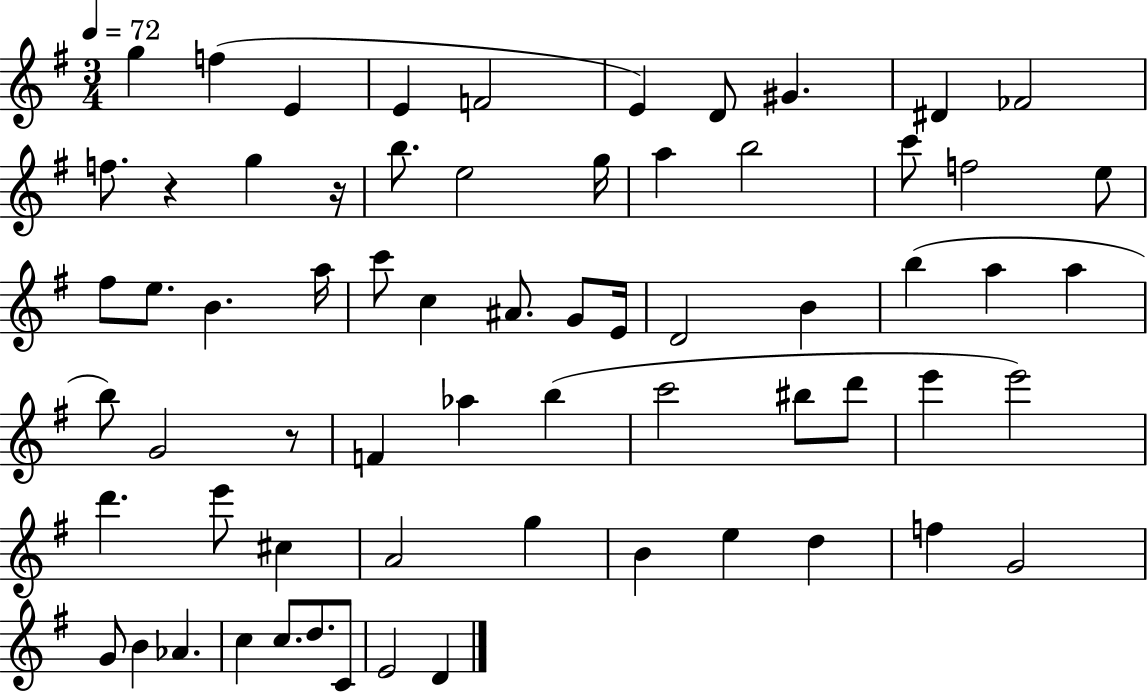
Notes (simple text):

G5/q F5/q E4/q E4/q F4/h E4/q D4/e G#4/q. D#4/q Fb4/h F5/e. R/q G5/q R/s B5/e. E5/h G5/s A5/q B5/h C6/e F5/h E5/e F#5/e E5/e. B4/q. A5/s C6/e C5/q A#4/e. G4/e E4/s D4/h B4/q B5/q A5/q A5/q B5/e G4/h R/e F4/q Ab5/q B5/q C6/h B#5/e D6/e E6/q E6/h D6/q. E6/e C#5/q A4/h G5/q B4/q E5/q D5/q F5/q G4/h G4/e B4/q Ab4/q. C5/q C5/e. D5/e. C4/e E4/h D4/q